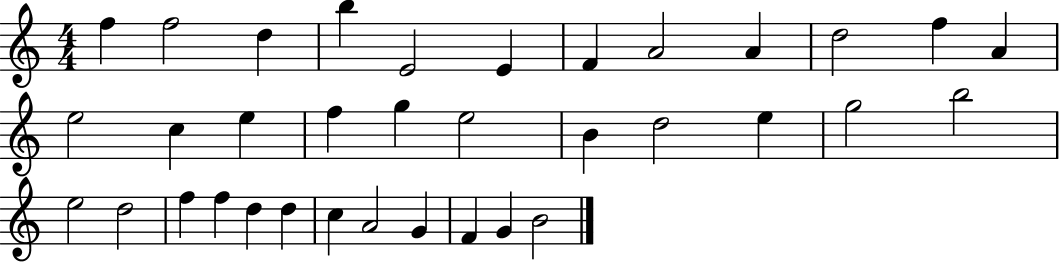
F5/q F5/h D5/q B5/q E4/h E4/q F4/q A4/h A4/q D5/h F5/q A4/q E5/h C5/q E5/q F5/q G5/q E5/h B4/q D5/h E5/q G5/h B5/h E5/h D5/h F5/q F5/q D5/q D5/q C5/q A4/h G4/q F4/q G4/q B4/h